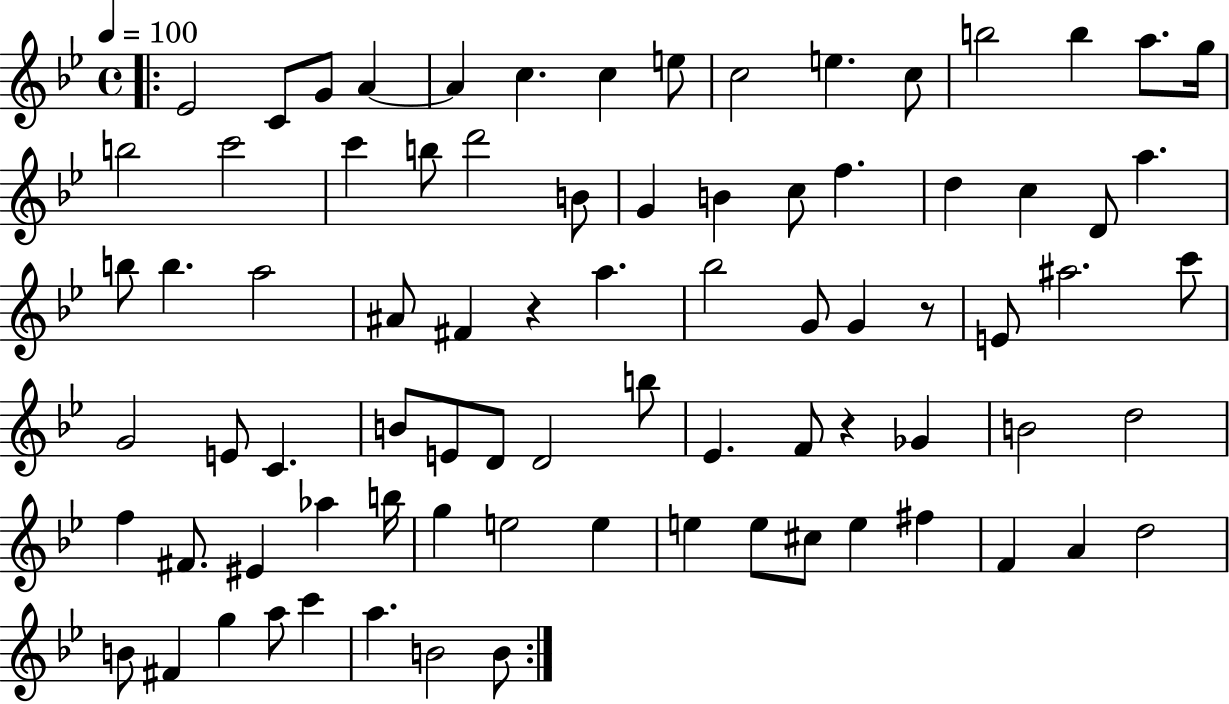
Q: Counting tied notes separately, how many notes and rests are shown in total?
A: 81